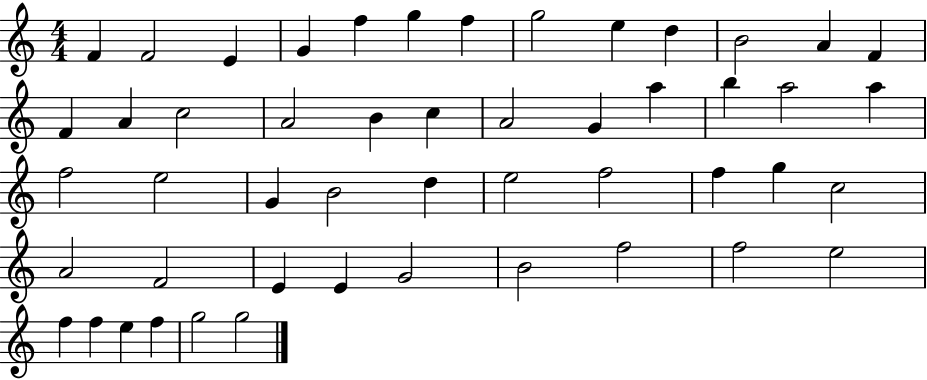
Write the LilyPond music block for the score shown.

{
  \clef treble
  \numericTimeSignature
  \time 4/4
  \key c \major
  f'4 f'2 e'4 | g'4 f''4 g''4 f''4 | g''2 e''4 d''4 | b'2 a'4 f'4 | \break f'4 a'4 c''2 | a'2 b'4 c''4 | a'2 g'4 a''4 | b''4 a''2 a''4 | \break f''2 e''2 | g'4 b'2 d''4 | e''2 f''2 | f''4 g''4 c''2 | \break a'2 f'2 | e'4 e'4 g'2 | b'2 f''2 | f''2 e''2 | \break f''4 f''4 e''4 f''4 | g''2 g''2 | \bar "|."
}